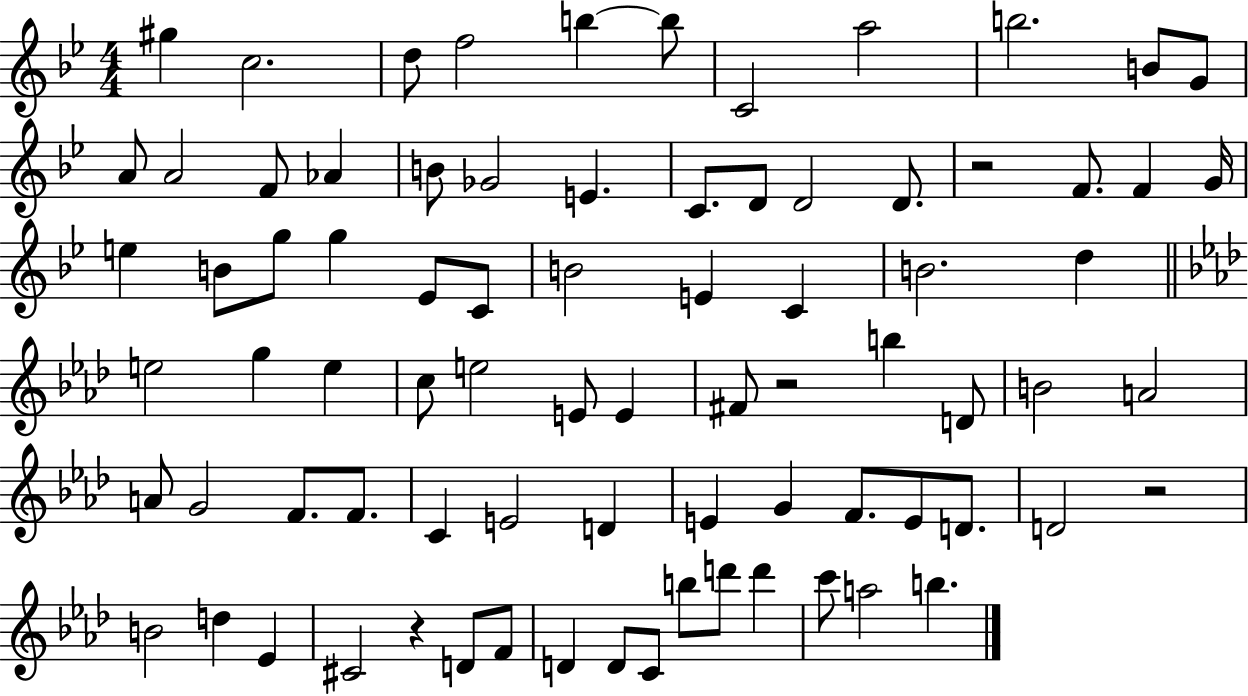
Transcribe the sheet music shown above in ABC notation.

X:1
T:
M:4/4
L:1/8
K:Bb
^g2 c6 | d f4 =b2- =b | C4 a4 | =b6 =B G |
A A4 F _A2 | =B _G4 =E3 | C3/2 D D4 D3/2 | z4 F3/2 F2 G/2 |
=e2 =B g g2 _E C | =B4 =E2 C2 | =B6 d2 ||
K:Ab
=e4 g2 =e2 | c =e4 =E =E2 | ^F z4 =b2 =D | =B4 =A4 |
=A G4 F3/2 F3/2 | C2 =E4 =D2 | =E2 G2 F3/2 =E =D3/2 | =D4 z4 |
=B4 =d2 E2 | ^C4 z2 =D F | =D2 =D C =b =d' =d'2 | c' =a4 =b3 |]